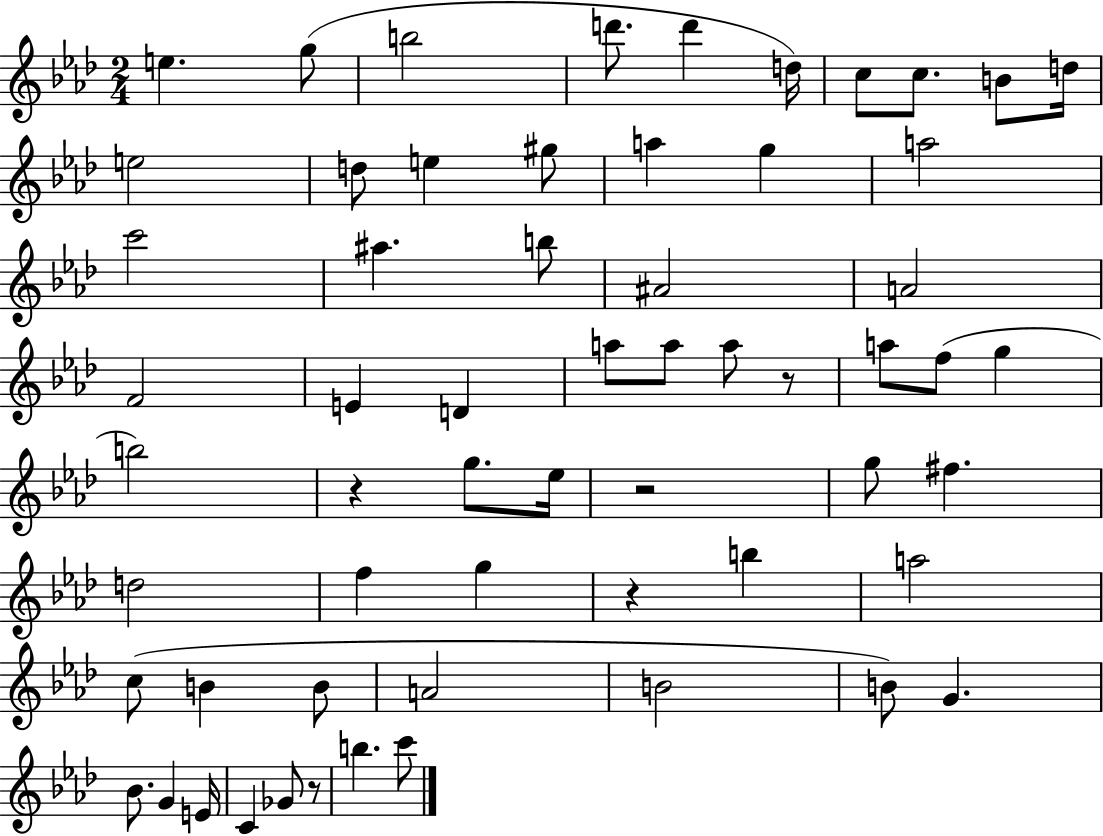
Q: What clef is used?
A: treble